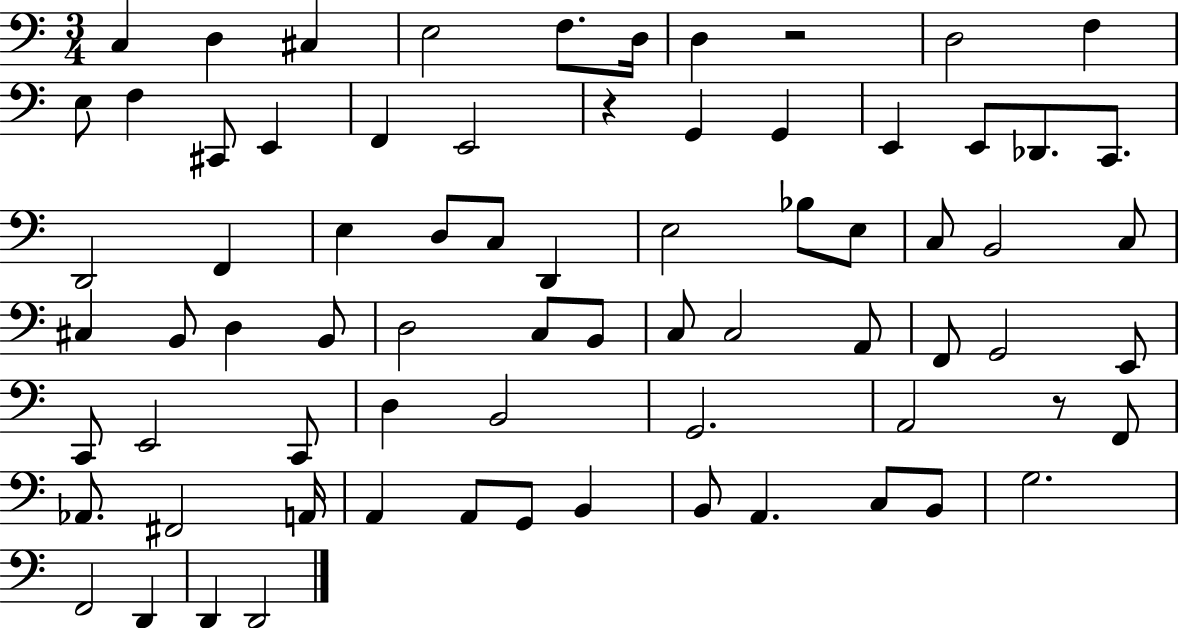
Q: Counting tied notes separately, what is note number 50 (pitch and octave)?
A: D3